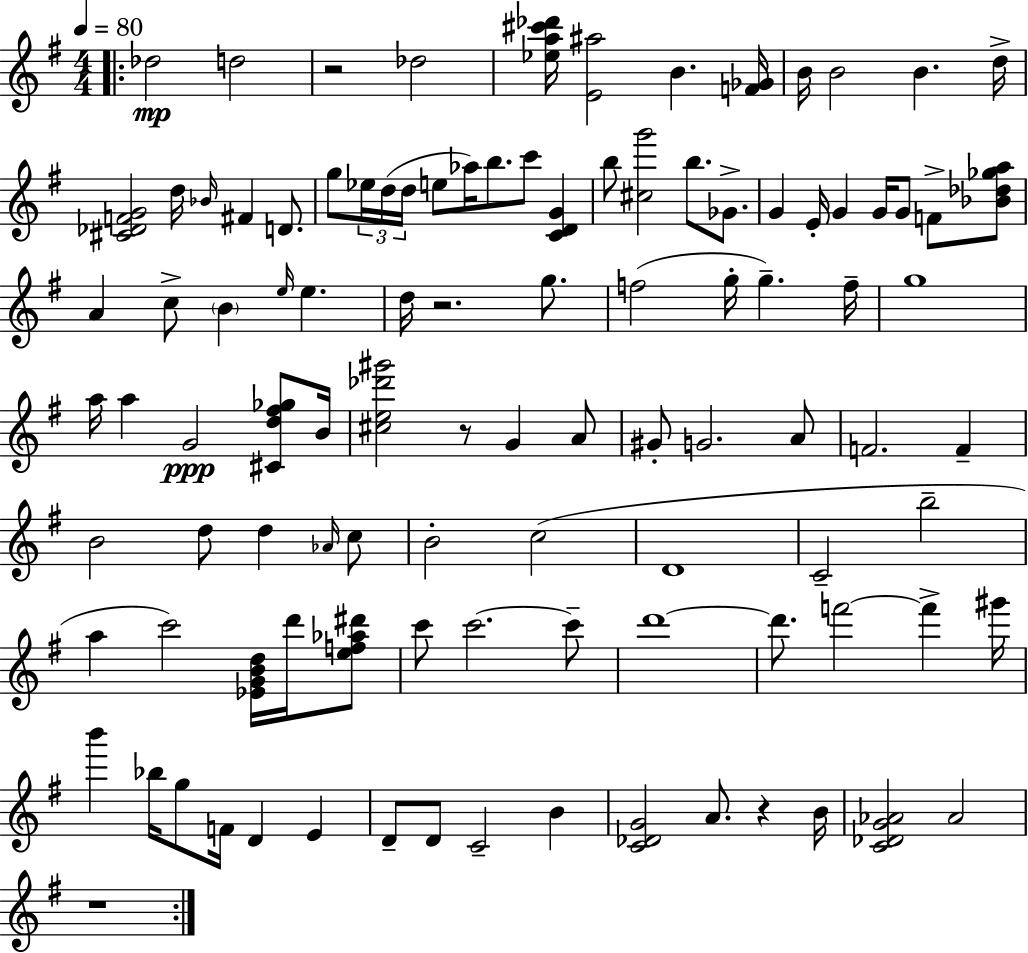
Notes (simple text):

Db5/h D5/h R/h Db5/h [Eb5,A5,C#6,Db6]/s [E4,A#5]/h B4/q. [F4,Gb4]/s B4/s B4/h B4/q. D5/s [C#4,Db4,F4,G4]/h D5/s {Bb4/s} F#4/q D4/e. G5/e 3(Eb5/s D5/s D5/s) E5/e Ab5/s B5/e. C6/e [C4,D4,G4]/q B5/e [C#5,G6]/h B5/e. Gb4/e. G4/q E4/s G4/q G4/s G4/e F4/e [Bb4,Db5,Gb5,A5]/e A4/q C5/e B4/q {E5/s} E5/q. D5/s R/h. G5/e. F5/h G5/s G5/q. F5/s G5/w A5/s A5/q G4/h [C#4,D5,F#5,Gb5]/e B4/s [C#5,E5,Db6,G#6]/h R/e G4/q A4/e G#4/e G4/h. A4/e F4/h. F4/q B4/h D5/e D5/q {Ab4/s} C5/e B4/h C5/h D4/w C4/h B5/h A5/q C6/h [Eb4,G4,B4,D5]/s D6/s [E5,F5,Ab5,D#6]/e C6/e C6/h. C6/e D6/w D6/e. F6/h F6/q G#6/s B6/q Bb5/s G5/e F4/s D4/q E4/q D4/e D4/e C4/h B4/q [C4,Db4,G4]/h A4/e. R/q B4/s [C4,Db4,G4,Ab4]/h Ab4/h R/w